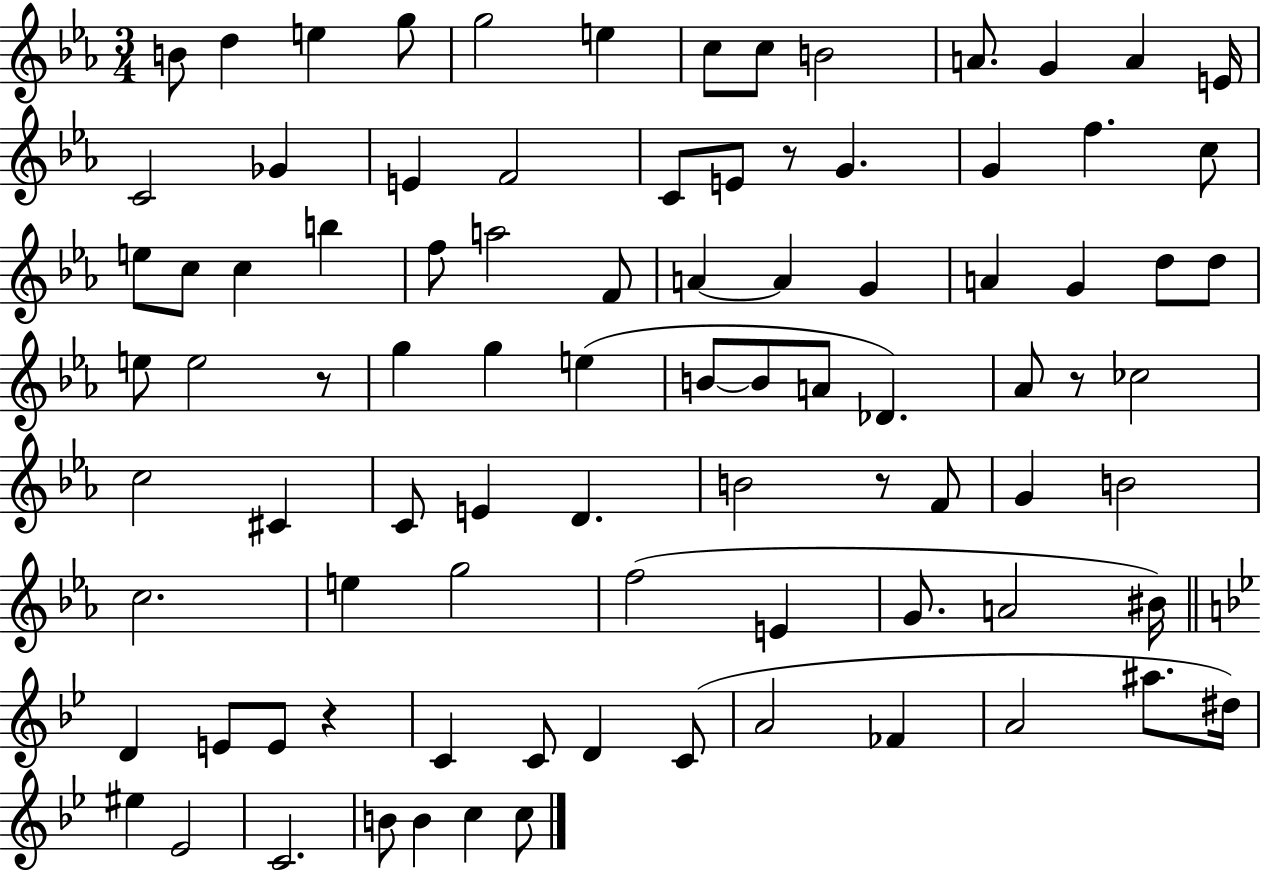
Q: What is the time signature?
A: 3/4